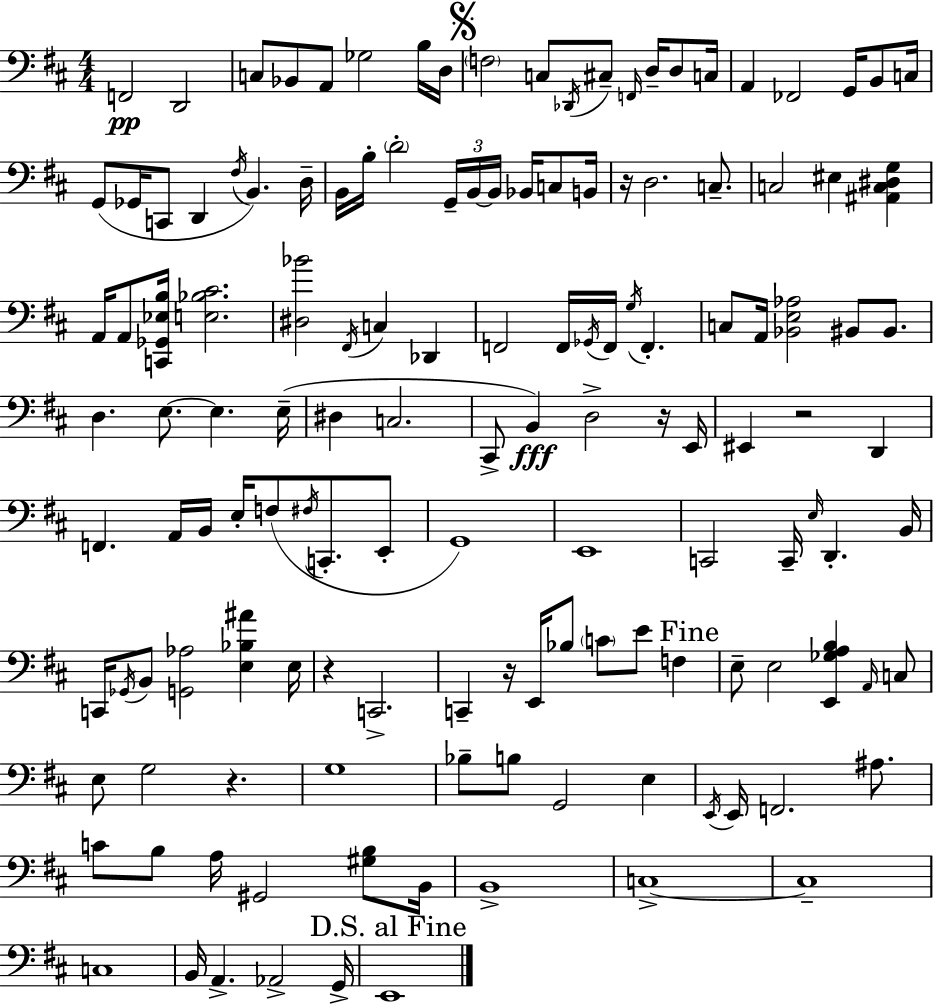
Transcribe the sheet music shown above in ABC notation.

X:1
T:
M:4/4
L:1/8
K:D clef=bass
!pp!=F,,4 D,,4 | =C, _B,, A,, _G,4 =B,/2 D,/2 !segno!| =F,4 =C, {/_D,,/2} !tenuto!^C, {=F,,/2} !tenuto!=D,/2 =D, =C,/2 | A,,2 _F,,4 G,,/2 B,, =C,/2 |
(G,, _G,,/2 =C,, D,,2 {/F,/2} B,,3) !tenuto!D,/2 | B,,/2 .B,/2 .D4 (3!tenuto!G,,/2 B,,/2- B,,/2 _B,,/2 =C, =B,,/2 | z/2 D,6 !tenuto!=C,3/2 | =C,4 ^E,2 [^A,,=C,^D,G,]2 |
A,,/2 A,, [=C,,_G,,_E,B,]/2 [=E,_B,^C]6 | [^D,_B]4 {/F,,/2} =C,2 _D,,2 | =F,,4 =F,,/2 {/_G,,/2} =F,,/2 {/=G,/2} .=F,,3 | =C, A,,/2 [_B,,E,_A,]4 ^B,, ^B,,3/2 |
D,3 E,3/2- E,3 (!tenuto!E,/2 | ^D,2 =C,6 | !accent!C,, !fff!B,,2) !accent!D,4 z/2 E,,/2 | ^E,,2 z4 D,,2 |
=F,,3 A,,/2 B,,/2 .E,/2 (=F, {/^F,/2} .=C,,3/2 .E,, | G,,8) | E,,8 | =C,,4 !tenuto!=C,,/2 {E,/2} .D,,3 B,,/2 |
=C,,/2 {/_G,,/2} B,, [=G,,_A,]4 [E,_B,^A]2 E,/2 | z2 !accent!=C,,6 | !tenuto!=C,,2 z/2 E,,/2 _B, =C E =F,2 "^Fine"| !tenuto!E, E,4 [E,,_G,A,B,]2 {A,,/2} =C, |
E, G,4 z3 | G,8 | !tenuto!_B, =B, G,,4 E,2 | {/E,,/2} E,,/2 =F,,6 ^A,3/2 |
=C B, A,/2 ^G,,4 [^G,B,] B,,/2 | !accent!B,,8 | !accent!=C,8- | !tenuto!=C,8 |
=C,8 | B,,/2 !accent!A,,3 !accent!_A,,4 !accent!G,,/2 | E,,8 "^D.S. al Fine"|]